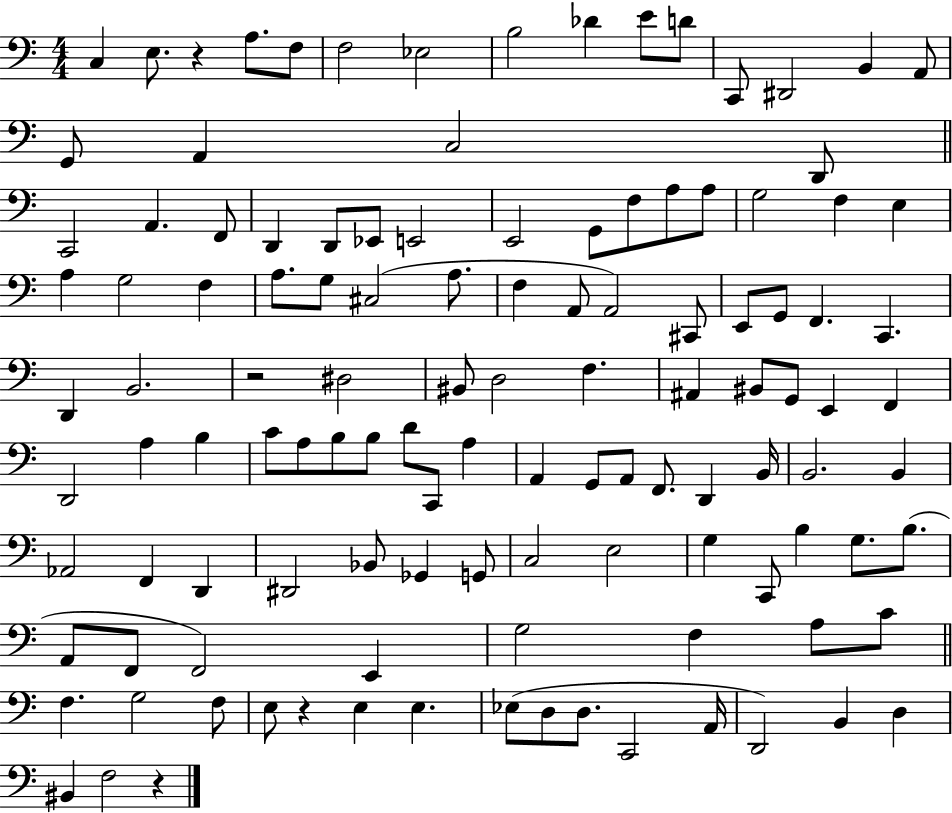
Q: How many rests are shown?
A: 4